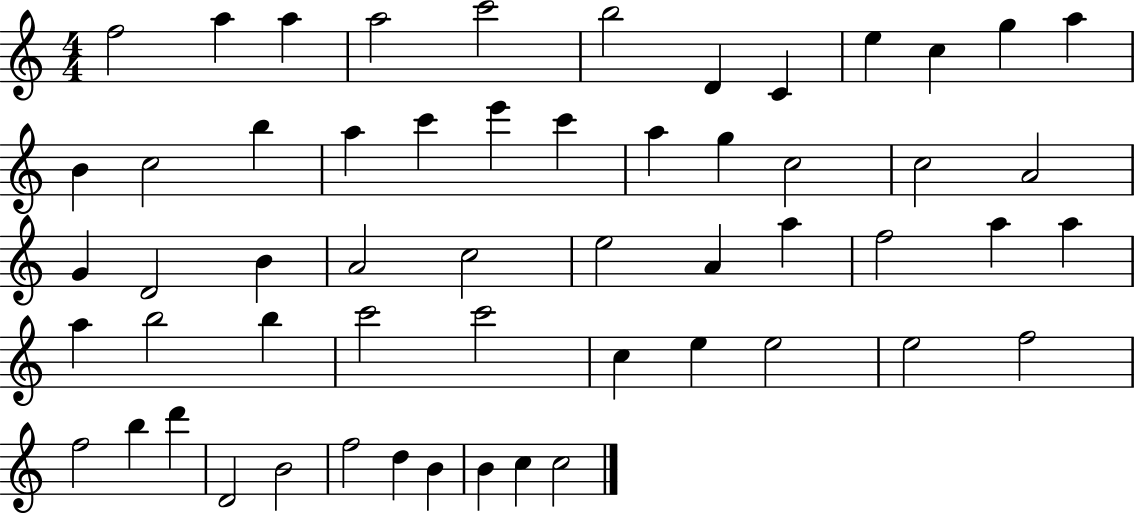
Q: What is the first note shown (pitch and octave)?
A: F5